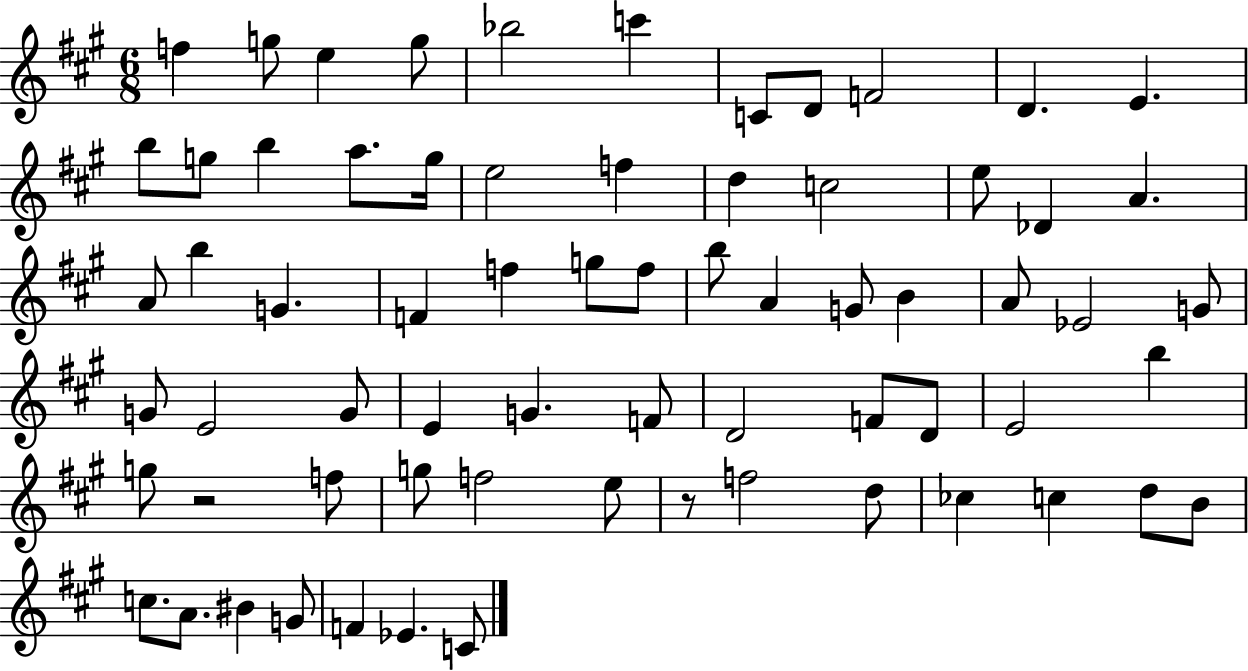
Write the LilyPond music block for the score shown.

{
  \clef treble
  \numericTimeSignature
  \time 6/8
  \key a \major
  f''4 g''8 e''4 g''8 | bes''2 c'''4 | c'8 d'8 f'2 | d'4. e'4. | \break b''8 g''8 b''4 a''8. g''16 | e''2 f''4 | d''4 c''2 | e''8 des'4 a'4. | \break a'8 b''4 g'4. | f'4 f''4 g''8 f''8 | b''8 a'4 g'8 b'4 | a'8 ees'2 g'8 | \break g'8 e'2 g'8 | e'4 g'4. f'8 | d'2 f'8 d'8 | e'2 b''4 | \break g''8 r2 f''8 | g''8 f''2 e''8 | r8 f''2 d''8 | ces''4 c''4 d''8 b'8 | \break c''8. a'8. bis'4 g'8 | f'4 ees'4. c'8 | \bar "|."
}